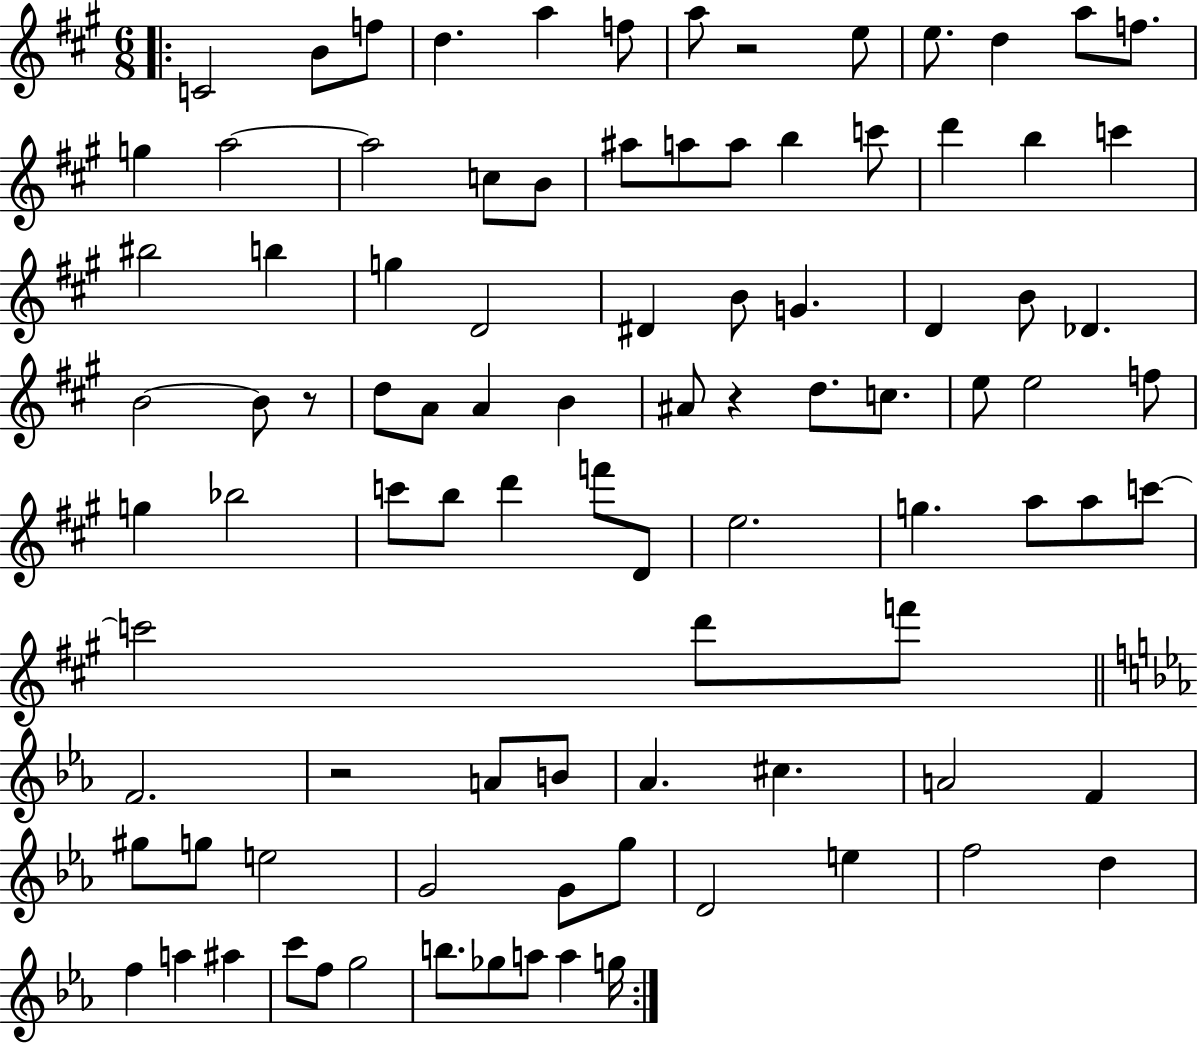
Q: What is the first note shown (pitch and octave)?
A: C4